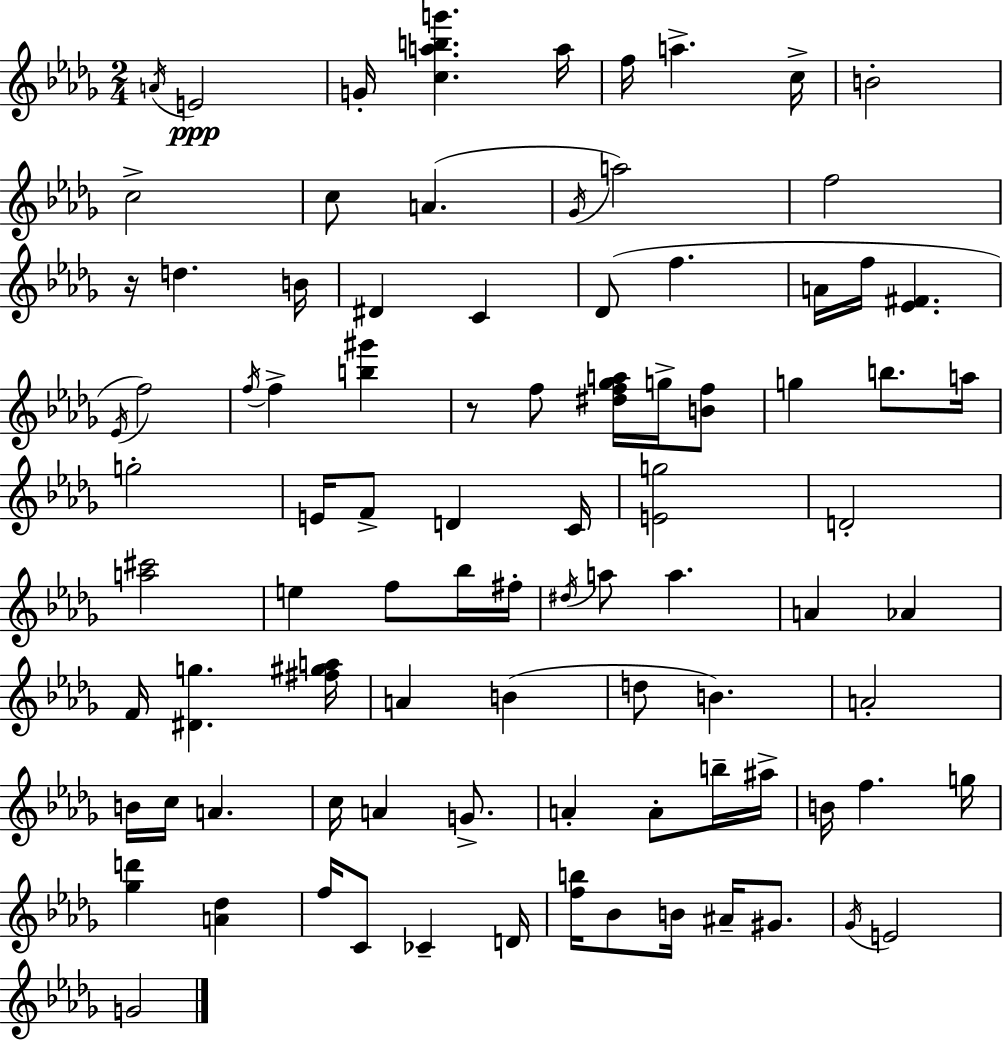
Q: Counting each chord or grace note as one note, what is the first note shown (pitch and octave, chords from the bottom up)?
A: A4